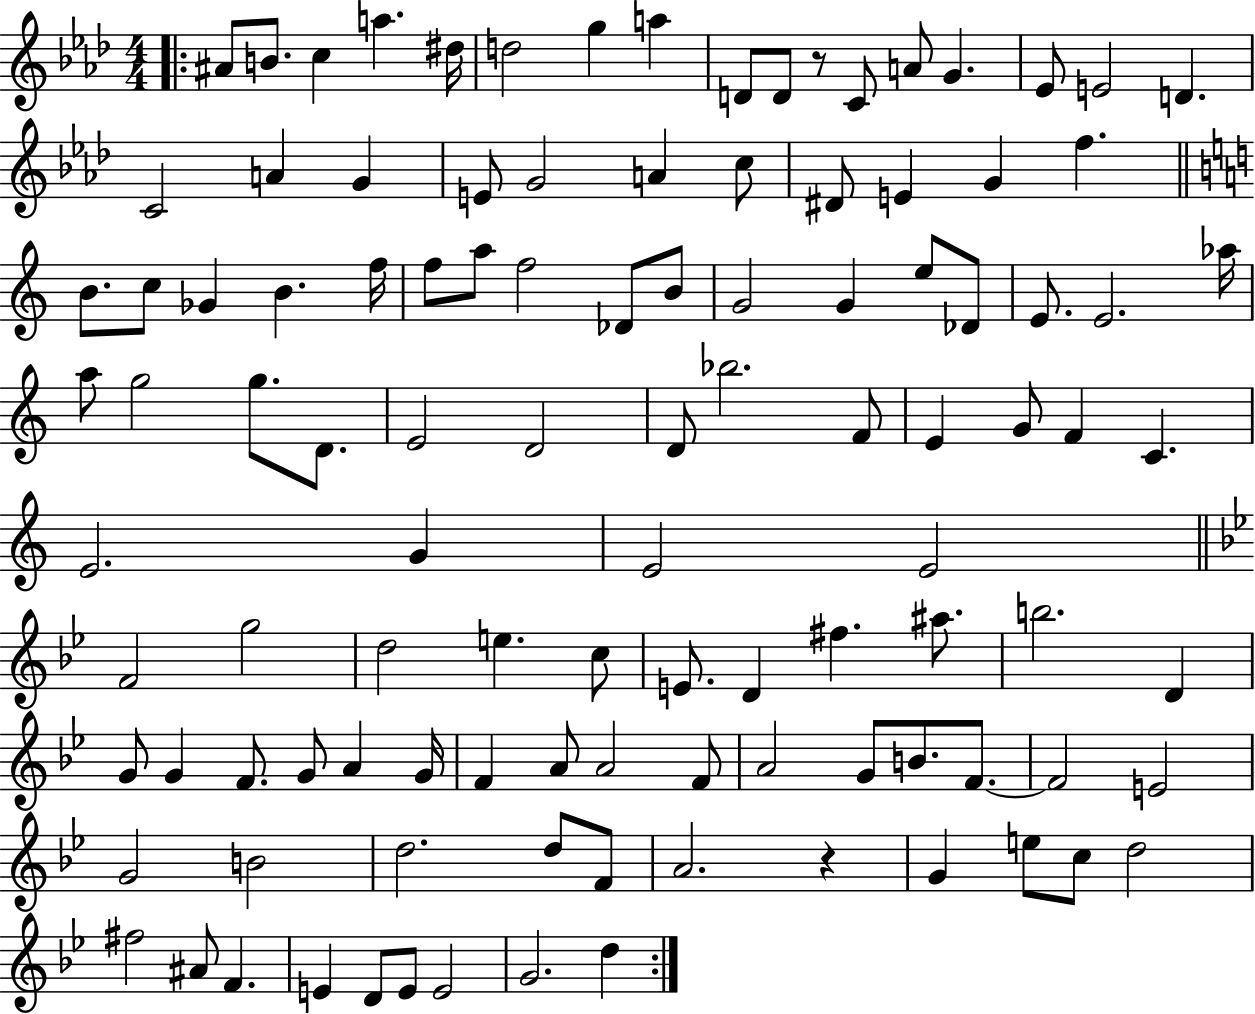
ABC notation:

X:1
T:
M:4/4
L:1/8
K:Ab
|: ^A =B3/2 c2 =a3 ^d/2 | =d4 g2 =a2 | =D =D z C =A G3 | E =E4 =D3 |
C4 =A2 G2 | =E G4 =A2 c | ^D =E2 G2 f3 ||
K:Am
B3/2 c _G2 B3 f/2 | f a f4 _D B | G4 G2 e _D | E3/2 E6 _a/2 |
a g4 g3/2 D3/2 | E4 D4 | D _b6 F | E2 G F2 C3 |
E6 G2 | E4 E4 ||
K:Gm
F4 g4 | d4 =e3 c | =E3/2 D2 ^f3 ^a3/2 | =b6 D2 |
G G2 F3/2 G A2 G/2 | F2 A A4 F | A4 G =B3/2 F3/2- | F4 =E4 |
G4 =B4 | d6 d F | A6 z2 | G2 =e c d4 |
^f4 ^A =F3 | =E2 D =E =E4 | G6 d2 :|